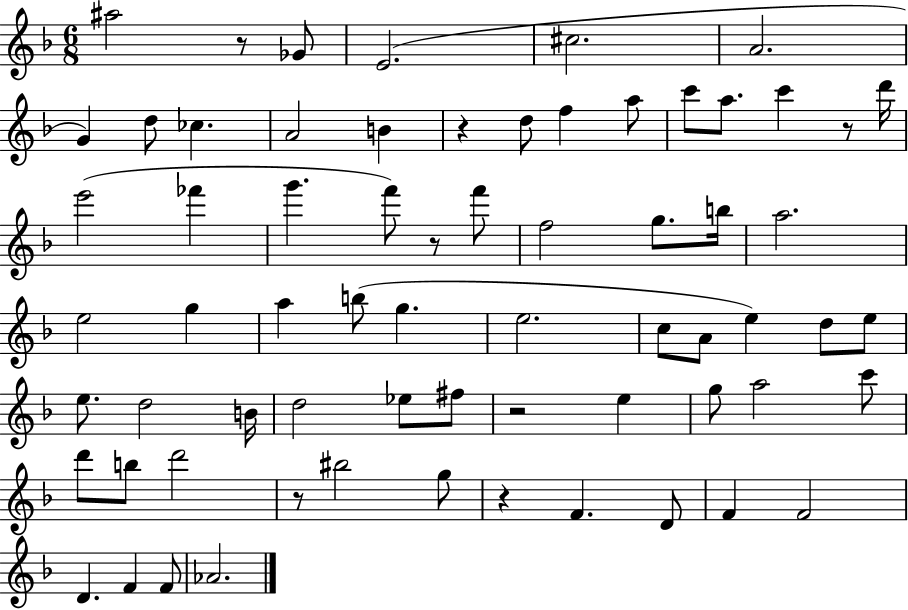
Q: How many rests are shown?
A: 7